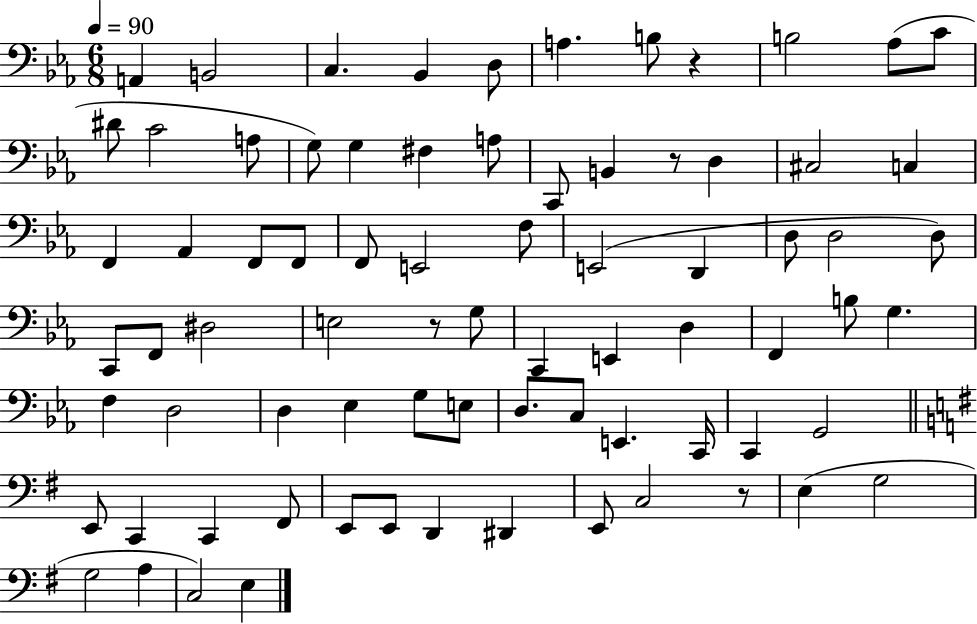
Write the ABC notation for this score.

X:1
T:
M:6/8
L:1/8
Q:1/4=90
K:Eb clef=bass
=A,,2 =B,,4 | C,3 B,,2 D, | =A,3 =B, z2 | =B,4 (A, C |
^D C4 =A, | G,) G,2 ^F,2 =A, | C,, =B,,2 z D,2 | ^C,4 =C,2 |
F,,2 A,,2 F,, F,, | F,, =E,,4 F, | (=E,,4 D,,2 | D, D,4 D,) |
C,, F,, ^D,4 | =E,4 z G, | C,,2 =E,,2 D,2 | F,,2 =B, G,3 |
F,2 D,4 | D,2 E,2 G, =E, | D,3/2 C, =E,,3 C,,/2 | C,,2 G,,4 ||
K:G clef=bass
E,, C,,2 C,,2 F,, | E,, E,, D,,2 ^D,,2 | E,, C,4 z | (E,2 G,4 |
G,4 A,2 | C,4) E,2 |]